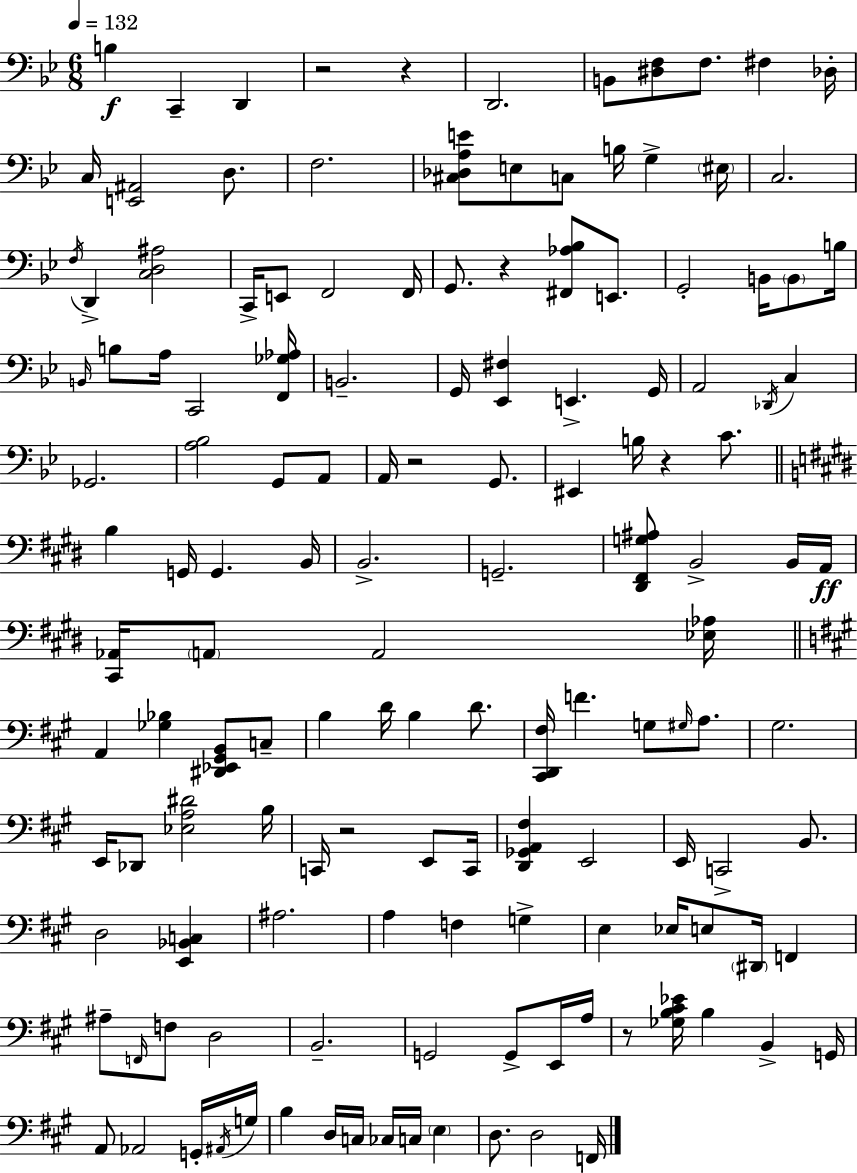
X:1
T:
M:6/8
L:1/8
Q:1/4=132
K:Gm clef=bass
!f!=B,2 !tenuto!C,,2 D,,2 | z4 z2 | D,,6 | =B,, [^D,F,] F,3/2 ^F,2 ._D,/2 |
C,/2 [=E,,^A,,]4 D,3/2 | F,6 | [^C,_D,A,=E] =E, =C, =B,/2 !accent!G,2 ^E,/2 | C,6 |
{/F,/2} !accent!D,,2 [C,D,^A,]4 | !accent!C,,/2 =E,, F,,4 F,,/2 | G,,3/2 z2 [^F,,_A,B,] =E,,3/2 | .G,,4 =B,,/2 =B,, =B,/2 |
{=B,,/2} =B, A,/2 C,,4 [F,,_G,_A,]/2 | !tenuto!=B,,6 | G,,/2 [E,,^F,]2 !accent!=E,,3 G,,/2 | A,,4 {/_D,,/2} C,2 |
_G,,6 | [A,B,]4 G,, A,, | A,,/2 z4 G,,3/2 | ^E,,2 =B,/2 z2 C3/2 ||
K:E clef=bass
B,2 =G,,/2 =G,,3 B,,/2 | !accent!B,,6 | !tenuto!=G,,6 | [D,,F,,=G,^A,] !accent!B,,4 B,,/2 !ff!=A,,/2 |
[C,,_A,,]/2 =A,, =A,,4 [_E,_A,]/2 ||
K:A clef=bass
A,,2 [_G,_B,]2 [^D,,_E,,^G,,=B,,] !tenuto!=C, | B,2 D/2 B,2 D3/2 | [C,,D,,F,]/2 =F3 =G, {^G,/2} A,3/2 | G,6 |
E,,/2 _D,, [_E,A,^D]4 B,/2 | =C,,/2 z4 E,, =C,,/2 | [D,,_G,,A,,F,]2 E,,4 | E,,/2 !accent!=C,,4 B,,3/2 |
D,4 [E,,_B,,=C,]2 | ^A,6 | A,2 =F,2 !accent!=G,2 | E,2 _E,/2 =E, ^D,,/2 =F,,2 |
!tenuto!^A, {=F,,/2} =F, D,4 | !tenuto!B,,6 | =G,,4 !accent!=G,, E,,/2 A,/2 | z [_G,B,C_E]/2 B,2 !accent!B,,2 =G,,/2 |
A,, _A,,4 .=G,,/2 {/^A,,/2} =G,/2 | B,2 D,/2 =C,/2 _C,/2 =C,/2 E,2 | D,3/2 D,4 =F,,/2 |]